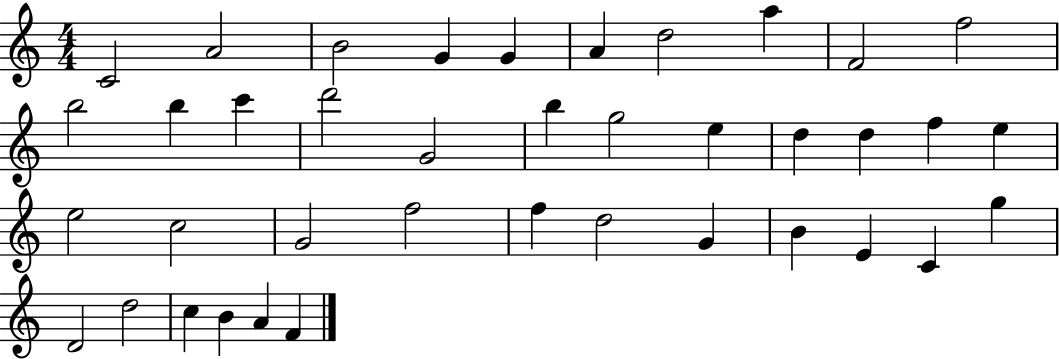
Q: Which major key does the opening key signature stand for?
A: C major